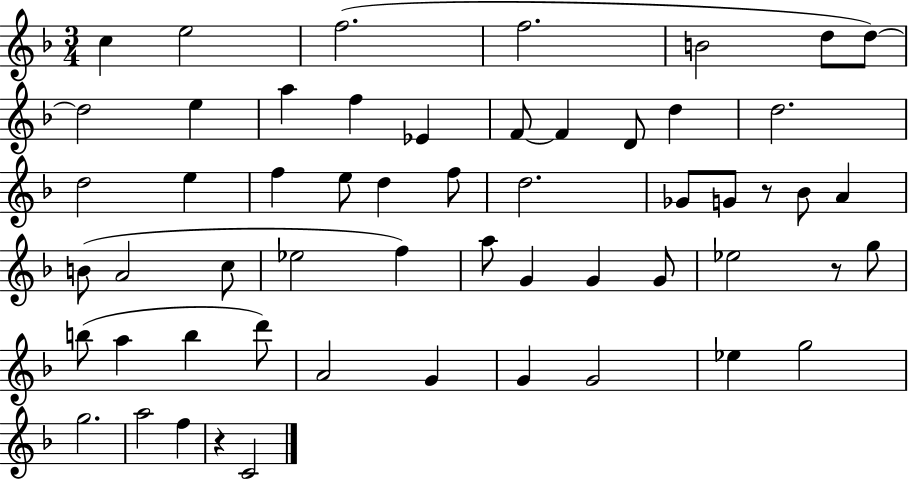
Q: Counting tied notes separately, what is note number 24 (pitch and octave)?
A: D5